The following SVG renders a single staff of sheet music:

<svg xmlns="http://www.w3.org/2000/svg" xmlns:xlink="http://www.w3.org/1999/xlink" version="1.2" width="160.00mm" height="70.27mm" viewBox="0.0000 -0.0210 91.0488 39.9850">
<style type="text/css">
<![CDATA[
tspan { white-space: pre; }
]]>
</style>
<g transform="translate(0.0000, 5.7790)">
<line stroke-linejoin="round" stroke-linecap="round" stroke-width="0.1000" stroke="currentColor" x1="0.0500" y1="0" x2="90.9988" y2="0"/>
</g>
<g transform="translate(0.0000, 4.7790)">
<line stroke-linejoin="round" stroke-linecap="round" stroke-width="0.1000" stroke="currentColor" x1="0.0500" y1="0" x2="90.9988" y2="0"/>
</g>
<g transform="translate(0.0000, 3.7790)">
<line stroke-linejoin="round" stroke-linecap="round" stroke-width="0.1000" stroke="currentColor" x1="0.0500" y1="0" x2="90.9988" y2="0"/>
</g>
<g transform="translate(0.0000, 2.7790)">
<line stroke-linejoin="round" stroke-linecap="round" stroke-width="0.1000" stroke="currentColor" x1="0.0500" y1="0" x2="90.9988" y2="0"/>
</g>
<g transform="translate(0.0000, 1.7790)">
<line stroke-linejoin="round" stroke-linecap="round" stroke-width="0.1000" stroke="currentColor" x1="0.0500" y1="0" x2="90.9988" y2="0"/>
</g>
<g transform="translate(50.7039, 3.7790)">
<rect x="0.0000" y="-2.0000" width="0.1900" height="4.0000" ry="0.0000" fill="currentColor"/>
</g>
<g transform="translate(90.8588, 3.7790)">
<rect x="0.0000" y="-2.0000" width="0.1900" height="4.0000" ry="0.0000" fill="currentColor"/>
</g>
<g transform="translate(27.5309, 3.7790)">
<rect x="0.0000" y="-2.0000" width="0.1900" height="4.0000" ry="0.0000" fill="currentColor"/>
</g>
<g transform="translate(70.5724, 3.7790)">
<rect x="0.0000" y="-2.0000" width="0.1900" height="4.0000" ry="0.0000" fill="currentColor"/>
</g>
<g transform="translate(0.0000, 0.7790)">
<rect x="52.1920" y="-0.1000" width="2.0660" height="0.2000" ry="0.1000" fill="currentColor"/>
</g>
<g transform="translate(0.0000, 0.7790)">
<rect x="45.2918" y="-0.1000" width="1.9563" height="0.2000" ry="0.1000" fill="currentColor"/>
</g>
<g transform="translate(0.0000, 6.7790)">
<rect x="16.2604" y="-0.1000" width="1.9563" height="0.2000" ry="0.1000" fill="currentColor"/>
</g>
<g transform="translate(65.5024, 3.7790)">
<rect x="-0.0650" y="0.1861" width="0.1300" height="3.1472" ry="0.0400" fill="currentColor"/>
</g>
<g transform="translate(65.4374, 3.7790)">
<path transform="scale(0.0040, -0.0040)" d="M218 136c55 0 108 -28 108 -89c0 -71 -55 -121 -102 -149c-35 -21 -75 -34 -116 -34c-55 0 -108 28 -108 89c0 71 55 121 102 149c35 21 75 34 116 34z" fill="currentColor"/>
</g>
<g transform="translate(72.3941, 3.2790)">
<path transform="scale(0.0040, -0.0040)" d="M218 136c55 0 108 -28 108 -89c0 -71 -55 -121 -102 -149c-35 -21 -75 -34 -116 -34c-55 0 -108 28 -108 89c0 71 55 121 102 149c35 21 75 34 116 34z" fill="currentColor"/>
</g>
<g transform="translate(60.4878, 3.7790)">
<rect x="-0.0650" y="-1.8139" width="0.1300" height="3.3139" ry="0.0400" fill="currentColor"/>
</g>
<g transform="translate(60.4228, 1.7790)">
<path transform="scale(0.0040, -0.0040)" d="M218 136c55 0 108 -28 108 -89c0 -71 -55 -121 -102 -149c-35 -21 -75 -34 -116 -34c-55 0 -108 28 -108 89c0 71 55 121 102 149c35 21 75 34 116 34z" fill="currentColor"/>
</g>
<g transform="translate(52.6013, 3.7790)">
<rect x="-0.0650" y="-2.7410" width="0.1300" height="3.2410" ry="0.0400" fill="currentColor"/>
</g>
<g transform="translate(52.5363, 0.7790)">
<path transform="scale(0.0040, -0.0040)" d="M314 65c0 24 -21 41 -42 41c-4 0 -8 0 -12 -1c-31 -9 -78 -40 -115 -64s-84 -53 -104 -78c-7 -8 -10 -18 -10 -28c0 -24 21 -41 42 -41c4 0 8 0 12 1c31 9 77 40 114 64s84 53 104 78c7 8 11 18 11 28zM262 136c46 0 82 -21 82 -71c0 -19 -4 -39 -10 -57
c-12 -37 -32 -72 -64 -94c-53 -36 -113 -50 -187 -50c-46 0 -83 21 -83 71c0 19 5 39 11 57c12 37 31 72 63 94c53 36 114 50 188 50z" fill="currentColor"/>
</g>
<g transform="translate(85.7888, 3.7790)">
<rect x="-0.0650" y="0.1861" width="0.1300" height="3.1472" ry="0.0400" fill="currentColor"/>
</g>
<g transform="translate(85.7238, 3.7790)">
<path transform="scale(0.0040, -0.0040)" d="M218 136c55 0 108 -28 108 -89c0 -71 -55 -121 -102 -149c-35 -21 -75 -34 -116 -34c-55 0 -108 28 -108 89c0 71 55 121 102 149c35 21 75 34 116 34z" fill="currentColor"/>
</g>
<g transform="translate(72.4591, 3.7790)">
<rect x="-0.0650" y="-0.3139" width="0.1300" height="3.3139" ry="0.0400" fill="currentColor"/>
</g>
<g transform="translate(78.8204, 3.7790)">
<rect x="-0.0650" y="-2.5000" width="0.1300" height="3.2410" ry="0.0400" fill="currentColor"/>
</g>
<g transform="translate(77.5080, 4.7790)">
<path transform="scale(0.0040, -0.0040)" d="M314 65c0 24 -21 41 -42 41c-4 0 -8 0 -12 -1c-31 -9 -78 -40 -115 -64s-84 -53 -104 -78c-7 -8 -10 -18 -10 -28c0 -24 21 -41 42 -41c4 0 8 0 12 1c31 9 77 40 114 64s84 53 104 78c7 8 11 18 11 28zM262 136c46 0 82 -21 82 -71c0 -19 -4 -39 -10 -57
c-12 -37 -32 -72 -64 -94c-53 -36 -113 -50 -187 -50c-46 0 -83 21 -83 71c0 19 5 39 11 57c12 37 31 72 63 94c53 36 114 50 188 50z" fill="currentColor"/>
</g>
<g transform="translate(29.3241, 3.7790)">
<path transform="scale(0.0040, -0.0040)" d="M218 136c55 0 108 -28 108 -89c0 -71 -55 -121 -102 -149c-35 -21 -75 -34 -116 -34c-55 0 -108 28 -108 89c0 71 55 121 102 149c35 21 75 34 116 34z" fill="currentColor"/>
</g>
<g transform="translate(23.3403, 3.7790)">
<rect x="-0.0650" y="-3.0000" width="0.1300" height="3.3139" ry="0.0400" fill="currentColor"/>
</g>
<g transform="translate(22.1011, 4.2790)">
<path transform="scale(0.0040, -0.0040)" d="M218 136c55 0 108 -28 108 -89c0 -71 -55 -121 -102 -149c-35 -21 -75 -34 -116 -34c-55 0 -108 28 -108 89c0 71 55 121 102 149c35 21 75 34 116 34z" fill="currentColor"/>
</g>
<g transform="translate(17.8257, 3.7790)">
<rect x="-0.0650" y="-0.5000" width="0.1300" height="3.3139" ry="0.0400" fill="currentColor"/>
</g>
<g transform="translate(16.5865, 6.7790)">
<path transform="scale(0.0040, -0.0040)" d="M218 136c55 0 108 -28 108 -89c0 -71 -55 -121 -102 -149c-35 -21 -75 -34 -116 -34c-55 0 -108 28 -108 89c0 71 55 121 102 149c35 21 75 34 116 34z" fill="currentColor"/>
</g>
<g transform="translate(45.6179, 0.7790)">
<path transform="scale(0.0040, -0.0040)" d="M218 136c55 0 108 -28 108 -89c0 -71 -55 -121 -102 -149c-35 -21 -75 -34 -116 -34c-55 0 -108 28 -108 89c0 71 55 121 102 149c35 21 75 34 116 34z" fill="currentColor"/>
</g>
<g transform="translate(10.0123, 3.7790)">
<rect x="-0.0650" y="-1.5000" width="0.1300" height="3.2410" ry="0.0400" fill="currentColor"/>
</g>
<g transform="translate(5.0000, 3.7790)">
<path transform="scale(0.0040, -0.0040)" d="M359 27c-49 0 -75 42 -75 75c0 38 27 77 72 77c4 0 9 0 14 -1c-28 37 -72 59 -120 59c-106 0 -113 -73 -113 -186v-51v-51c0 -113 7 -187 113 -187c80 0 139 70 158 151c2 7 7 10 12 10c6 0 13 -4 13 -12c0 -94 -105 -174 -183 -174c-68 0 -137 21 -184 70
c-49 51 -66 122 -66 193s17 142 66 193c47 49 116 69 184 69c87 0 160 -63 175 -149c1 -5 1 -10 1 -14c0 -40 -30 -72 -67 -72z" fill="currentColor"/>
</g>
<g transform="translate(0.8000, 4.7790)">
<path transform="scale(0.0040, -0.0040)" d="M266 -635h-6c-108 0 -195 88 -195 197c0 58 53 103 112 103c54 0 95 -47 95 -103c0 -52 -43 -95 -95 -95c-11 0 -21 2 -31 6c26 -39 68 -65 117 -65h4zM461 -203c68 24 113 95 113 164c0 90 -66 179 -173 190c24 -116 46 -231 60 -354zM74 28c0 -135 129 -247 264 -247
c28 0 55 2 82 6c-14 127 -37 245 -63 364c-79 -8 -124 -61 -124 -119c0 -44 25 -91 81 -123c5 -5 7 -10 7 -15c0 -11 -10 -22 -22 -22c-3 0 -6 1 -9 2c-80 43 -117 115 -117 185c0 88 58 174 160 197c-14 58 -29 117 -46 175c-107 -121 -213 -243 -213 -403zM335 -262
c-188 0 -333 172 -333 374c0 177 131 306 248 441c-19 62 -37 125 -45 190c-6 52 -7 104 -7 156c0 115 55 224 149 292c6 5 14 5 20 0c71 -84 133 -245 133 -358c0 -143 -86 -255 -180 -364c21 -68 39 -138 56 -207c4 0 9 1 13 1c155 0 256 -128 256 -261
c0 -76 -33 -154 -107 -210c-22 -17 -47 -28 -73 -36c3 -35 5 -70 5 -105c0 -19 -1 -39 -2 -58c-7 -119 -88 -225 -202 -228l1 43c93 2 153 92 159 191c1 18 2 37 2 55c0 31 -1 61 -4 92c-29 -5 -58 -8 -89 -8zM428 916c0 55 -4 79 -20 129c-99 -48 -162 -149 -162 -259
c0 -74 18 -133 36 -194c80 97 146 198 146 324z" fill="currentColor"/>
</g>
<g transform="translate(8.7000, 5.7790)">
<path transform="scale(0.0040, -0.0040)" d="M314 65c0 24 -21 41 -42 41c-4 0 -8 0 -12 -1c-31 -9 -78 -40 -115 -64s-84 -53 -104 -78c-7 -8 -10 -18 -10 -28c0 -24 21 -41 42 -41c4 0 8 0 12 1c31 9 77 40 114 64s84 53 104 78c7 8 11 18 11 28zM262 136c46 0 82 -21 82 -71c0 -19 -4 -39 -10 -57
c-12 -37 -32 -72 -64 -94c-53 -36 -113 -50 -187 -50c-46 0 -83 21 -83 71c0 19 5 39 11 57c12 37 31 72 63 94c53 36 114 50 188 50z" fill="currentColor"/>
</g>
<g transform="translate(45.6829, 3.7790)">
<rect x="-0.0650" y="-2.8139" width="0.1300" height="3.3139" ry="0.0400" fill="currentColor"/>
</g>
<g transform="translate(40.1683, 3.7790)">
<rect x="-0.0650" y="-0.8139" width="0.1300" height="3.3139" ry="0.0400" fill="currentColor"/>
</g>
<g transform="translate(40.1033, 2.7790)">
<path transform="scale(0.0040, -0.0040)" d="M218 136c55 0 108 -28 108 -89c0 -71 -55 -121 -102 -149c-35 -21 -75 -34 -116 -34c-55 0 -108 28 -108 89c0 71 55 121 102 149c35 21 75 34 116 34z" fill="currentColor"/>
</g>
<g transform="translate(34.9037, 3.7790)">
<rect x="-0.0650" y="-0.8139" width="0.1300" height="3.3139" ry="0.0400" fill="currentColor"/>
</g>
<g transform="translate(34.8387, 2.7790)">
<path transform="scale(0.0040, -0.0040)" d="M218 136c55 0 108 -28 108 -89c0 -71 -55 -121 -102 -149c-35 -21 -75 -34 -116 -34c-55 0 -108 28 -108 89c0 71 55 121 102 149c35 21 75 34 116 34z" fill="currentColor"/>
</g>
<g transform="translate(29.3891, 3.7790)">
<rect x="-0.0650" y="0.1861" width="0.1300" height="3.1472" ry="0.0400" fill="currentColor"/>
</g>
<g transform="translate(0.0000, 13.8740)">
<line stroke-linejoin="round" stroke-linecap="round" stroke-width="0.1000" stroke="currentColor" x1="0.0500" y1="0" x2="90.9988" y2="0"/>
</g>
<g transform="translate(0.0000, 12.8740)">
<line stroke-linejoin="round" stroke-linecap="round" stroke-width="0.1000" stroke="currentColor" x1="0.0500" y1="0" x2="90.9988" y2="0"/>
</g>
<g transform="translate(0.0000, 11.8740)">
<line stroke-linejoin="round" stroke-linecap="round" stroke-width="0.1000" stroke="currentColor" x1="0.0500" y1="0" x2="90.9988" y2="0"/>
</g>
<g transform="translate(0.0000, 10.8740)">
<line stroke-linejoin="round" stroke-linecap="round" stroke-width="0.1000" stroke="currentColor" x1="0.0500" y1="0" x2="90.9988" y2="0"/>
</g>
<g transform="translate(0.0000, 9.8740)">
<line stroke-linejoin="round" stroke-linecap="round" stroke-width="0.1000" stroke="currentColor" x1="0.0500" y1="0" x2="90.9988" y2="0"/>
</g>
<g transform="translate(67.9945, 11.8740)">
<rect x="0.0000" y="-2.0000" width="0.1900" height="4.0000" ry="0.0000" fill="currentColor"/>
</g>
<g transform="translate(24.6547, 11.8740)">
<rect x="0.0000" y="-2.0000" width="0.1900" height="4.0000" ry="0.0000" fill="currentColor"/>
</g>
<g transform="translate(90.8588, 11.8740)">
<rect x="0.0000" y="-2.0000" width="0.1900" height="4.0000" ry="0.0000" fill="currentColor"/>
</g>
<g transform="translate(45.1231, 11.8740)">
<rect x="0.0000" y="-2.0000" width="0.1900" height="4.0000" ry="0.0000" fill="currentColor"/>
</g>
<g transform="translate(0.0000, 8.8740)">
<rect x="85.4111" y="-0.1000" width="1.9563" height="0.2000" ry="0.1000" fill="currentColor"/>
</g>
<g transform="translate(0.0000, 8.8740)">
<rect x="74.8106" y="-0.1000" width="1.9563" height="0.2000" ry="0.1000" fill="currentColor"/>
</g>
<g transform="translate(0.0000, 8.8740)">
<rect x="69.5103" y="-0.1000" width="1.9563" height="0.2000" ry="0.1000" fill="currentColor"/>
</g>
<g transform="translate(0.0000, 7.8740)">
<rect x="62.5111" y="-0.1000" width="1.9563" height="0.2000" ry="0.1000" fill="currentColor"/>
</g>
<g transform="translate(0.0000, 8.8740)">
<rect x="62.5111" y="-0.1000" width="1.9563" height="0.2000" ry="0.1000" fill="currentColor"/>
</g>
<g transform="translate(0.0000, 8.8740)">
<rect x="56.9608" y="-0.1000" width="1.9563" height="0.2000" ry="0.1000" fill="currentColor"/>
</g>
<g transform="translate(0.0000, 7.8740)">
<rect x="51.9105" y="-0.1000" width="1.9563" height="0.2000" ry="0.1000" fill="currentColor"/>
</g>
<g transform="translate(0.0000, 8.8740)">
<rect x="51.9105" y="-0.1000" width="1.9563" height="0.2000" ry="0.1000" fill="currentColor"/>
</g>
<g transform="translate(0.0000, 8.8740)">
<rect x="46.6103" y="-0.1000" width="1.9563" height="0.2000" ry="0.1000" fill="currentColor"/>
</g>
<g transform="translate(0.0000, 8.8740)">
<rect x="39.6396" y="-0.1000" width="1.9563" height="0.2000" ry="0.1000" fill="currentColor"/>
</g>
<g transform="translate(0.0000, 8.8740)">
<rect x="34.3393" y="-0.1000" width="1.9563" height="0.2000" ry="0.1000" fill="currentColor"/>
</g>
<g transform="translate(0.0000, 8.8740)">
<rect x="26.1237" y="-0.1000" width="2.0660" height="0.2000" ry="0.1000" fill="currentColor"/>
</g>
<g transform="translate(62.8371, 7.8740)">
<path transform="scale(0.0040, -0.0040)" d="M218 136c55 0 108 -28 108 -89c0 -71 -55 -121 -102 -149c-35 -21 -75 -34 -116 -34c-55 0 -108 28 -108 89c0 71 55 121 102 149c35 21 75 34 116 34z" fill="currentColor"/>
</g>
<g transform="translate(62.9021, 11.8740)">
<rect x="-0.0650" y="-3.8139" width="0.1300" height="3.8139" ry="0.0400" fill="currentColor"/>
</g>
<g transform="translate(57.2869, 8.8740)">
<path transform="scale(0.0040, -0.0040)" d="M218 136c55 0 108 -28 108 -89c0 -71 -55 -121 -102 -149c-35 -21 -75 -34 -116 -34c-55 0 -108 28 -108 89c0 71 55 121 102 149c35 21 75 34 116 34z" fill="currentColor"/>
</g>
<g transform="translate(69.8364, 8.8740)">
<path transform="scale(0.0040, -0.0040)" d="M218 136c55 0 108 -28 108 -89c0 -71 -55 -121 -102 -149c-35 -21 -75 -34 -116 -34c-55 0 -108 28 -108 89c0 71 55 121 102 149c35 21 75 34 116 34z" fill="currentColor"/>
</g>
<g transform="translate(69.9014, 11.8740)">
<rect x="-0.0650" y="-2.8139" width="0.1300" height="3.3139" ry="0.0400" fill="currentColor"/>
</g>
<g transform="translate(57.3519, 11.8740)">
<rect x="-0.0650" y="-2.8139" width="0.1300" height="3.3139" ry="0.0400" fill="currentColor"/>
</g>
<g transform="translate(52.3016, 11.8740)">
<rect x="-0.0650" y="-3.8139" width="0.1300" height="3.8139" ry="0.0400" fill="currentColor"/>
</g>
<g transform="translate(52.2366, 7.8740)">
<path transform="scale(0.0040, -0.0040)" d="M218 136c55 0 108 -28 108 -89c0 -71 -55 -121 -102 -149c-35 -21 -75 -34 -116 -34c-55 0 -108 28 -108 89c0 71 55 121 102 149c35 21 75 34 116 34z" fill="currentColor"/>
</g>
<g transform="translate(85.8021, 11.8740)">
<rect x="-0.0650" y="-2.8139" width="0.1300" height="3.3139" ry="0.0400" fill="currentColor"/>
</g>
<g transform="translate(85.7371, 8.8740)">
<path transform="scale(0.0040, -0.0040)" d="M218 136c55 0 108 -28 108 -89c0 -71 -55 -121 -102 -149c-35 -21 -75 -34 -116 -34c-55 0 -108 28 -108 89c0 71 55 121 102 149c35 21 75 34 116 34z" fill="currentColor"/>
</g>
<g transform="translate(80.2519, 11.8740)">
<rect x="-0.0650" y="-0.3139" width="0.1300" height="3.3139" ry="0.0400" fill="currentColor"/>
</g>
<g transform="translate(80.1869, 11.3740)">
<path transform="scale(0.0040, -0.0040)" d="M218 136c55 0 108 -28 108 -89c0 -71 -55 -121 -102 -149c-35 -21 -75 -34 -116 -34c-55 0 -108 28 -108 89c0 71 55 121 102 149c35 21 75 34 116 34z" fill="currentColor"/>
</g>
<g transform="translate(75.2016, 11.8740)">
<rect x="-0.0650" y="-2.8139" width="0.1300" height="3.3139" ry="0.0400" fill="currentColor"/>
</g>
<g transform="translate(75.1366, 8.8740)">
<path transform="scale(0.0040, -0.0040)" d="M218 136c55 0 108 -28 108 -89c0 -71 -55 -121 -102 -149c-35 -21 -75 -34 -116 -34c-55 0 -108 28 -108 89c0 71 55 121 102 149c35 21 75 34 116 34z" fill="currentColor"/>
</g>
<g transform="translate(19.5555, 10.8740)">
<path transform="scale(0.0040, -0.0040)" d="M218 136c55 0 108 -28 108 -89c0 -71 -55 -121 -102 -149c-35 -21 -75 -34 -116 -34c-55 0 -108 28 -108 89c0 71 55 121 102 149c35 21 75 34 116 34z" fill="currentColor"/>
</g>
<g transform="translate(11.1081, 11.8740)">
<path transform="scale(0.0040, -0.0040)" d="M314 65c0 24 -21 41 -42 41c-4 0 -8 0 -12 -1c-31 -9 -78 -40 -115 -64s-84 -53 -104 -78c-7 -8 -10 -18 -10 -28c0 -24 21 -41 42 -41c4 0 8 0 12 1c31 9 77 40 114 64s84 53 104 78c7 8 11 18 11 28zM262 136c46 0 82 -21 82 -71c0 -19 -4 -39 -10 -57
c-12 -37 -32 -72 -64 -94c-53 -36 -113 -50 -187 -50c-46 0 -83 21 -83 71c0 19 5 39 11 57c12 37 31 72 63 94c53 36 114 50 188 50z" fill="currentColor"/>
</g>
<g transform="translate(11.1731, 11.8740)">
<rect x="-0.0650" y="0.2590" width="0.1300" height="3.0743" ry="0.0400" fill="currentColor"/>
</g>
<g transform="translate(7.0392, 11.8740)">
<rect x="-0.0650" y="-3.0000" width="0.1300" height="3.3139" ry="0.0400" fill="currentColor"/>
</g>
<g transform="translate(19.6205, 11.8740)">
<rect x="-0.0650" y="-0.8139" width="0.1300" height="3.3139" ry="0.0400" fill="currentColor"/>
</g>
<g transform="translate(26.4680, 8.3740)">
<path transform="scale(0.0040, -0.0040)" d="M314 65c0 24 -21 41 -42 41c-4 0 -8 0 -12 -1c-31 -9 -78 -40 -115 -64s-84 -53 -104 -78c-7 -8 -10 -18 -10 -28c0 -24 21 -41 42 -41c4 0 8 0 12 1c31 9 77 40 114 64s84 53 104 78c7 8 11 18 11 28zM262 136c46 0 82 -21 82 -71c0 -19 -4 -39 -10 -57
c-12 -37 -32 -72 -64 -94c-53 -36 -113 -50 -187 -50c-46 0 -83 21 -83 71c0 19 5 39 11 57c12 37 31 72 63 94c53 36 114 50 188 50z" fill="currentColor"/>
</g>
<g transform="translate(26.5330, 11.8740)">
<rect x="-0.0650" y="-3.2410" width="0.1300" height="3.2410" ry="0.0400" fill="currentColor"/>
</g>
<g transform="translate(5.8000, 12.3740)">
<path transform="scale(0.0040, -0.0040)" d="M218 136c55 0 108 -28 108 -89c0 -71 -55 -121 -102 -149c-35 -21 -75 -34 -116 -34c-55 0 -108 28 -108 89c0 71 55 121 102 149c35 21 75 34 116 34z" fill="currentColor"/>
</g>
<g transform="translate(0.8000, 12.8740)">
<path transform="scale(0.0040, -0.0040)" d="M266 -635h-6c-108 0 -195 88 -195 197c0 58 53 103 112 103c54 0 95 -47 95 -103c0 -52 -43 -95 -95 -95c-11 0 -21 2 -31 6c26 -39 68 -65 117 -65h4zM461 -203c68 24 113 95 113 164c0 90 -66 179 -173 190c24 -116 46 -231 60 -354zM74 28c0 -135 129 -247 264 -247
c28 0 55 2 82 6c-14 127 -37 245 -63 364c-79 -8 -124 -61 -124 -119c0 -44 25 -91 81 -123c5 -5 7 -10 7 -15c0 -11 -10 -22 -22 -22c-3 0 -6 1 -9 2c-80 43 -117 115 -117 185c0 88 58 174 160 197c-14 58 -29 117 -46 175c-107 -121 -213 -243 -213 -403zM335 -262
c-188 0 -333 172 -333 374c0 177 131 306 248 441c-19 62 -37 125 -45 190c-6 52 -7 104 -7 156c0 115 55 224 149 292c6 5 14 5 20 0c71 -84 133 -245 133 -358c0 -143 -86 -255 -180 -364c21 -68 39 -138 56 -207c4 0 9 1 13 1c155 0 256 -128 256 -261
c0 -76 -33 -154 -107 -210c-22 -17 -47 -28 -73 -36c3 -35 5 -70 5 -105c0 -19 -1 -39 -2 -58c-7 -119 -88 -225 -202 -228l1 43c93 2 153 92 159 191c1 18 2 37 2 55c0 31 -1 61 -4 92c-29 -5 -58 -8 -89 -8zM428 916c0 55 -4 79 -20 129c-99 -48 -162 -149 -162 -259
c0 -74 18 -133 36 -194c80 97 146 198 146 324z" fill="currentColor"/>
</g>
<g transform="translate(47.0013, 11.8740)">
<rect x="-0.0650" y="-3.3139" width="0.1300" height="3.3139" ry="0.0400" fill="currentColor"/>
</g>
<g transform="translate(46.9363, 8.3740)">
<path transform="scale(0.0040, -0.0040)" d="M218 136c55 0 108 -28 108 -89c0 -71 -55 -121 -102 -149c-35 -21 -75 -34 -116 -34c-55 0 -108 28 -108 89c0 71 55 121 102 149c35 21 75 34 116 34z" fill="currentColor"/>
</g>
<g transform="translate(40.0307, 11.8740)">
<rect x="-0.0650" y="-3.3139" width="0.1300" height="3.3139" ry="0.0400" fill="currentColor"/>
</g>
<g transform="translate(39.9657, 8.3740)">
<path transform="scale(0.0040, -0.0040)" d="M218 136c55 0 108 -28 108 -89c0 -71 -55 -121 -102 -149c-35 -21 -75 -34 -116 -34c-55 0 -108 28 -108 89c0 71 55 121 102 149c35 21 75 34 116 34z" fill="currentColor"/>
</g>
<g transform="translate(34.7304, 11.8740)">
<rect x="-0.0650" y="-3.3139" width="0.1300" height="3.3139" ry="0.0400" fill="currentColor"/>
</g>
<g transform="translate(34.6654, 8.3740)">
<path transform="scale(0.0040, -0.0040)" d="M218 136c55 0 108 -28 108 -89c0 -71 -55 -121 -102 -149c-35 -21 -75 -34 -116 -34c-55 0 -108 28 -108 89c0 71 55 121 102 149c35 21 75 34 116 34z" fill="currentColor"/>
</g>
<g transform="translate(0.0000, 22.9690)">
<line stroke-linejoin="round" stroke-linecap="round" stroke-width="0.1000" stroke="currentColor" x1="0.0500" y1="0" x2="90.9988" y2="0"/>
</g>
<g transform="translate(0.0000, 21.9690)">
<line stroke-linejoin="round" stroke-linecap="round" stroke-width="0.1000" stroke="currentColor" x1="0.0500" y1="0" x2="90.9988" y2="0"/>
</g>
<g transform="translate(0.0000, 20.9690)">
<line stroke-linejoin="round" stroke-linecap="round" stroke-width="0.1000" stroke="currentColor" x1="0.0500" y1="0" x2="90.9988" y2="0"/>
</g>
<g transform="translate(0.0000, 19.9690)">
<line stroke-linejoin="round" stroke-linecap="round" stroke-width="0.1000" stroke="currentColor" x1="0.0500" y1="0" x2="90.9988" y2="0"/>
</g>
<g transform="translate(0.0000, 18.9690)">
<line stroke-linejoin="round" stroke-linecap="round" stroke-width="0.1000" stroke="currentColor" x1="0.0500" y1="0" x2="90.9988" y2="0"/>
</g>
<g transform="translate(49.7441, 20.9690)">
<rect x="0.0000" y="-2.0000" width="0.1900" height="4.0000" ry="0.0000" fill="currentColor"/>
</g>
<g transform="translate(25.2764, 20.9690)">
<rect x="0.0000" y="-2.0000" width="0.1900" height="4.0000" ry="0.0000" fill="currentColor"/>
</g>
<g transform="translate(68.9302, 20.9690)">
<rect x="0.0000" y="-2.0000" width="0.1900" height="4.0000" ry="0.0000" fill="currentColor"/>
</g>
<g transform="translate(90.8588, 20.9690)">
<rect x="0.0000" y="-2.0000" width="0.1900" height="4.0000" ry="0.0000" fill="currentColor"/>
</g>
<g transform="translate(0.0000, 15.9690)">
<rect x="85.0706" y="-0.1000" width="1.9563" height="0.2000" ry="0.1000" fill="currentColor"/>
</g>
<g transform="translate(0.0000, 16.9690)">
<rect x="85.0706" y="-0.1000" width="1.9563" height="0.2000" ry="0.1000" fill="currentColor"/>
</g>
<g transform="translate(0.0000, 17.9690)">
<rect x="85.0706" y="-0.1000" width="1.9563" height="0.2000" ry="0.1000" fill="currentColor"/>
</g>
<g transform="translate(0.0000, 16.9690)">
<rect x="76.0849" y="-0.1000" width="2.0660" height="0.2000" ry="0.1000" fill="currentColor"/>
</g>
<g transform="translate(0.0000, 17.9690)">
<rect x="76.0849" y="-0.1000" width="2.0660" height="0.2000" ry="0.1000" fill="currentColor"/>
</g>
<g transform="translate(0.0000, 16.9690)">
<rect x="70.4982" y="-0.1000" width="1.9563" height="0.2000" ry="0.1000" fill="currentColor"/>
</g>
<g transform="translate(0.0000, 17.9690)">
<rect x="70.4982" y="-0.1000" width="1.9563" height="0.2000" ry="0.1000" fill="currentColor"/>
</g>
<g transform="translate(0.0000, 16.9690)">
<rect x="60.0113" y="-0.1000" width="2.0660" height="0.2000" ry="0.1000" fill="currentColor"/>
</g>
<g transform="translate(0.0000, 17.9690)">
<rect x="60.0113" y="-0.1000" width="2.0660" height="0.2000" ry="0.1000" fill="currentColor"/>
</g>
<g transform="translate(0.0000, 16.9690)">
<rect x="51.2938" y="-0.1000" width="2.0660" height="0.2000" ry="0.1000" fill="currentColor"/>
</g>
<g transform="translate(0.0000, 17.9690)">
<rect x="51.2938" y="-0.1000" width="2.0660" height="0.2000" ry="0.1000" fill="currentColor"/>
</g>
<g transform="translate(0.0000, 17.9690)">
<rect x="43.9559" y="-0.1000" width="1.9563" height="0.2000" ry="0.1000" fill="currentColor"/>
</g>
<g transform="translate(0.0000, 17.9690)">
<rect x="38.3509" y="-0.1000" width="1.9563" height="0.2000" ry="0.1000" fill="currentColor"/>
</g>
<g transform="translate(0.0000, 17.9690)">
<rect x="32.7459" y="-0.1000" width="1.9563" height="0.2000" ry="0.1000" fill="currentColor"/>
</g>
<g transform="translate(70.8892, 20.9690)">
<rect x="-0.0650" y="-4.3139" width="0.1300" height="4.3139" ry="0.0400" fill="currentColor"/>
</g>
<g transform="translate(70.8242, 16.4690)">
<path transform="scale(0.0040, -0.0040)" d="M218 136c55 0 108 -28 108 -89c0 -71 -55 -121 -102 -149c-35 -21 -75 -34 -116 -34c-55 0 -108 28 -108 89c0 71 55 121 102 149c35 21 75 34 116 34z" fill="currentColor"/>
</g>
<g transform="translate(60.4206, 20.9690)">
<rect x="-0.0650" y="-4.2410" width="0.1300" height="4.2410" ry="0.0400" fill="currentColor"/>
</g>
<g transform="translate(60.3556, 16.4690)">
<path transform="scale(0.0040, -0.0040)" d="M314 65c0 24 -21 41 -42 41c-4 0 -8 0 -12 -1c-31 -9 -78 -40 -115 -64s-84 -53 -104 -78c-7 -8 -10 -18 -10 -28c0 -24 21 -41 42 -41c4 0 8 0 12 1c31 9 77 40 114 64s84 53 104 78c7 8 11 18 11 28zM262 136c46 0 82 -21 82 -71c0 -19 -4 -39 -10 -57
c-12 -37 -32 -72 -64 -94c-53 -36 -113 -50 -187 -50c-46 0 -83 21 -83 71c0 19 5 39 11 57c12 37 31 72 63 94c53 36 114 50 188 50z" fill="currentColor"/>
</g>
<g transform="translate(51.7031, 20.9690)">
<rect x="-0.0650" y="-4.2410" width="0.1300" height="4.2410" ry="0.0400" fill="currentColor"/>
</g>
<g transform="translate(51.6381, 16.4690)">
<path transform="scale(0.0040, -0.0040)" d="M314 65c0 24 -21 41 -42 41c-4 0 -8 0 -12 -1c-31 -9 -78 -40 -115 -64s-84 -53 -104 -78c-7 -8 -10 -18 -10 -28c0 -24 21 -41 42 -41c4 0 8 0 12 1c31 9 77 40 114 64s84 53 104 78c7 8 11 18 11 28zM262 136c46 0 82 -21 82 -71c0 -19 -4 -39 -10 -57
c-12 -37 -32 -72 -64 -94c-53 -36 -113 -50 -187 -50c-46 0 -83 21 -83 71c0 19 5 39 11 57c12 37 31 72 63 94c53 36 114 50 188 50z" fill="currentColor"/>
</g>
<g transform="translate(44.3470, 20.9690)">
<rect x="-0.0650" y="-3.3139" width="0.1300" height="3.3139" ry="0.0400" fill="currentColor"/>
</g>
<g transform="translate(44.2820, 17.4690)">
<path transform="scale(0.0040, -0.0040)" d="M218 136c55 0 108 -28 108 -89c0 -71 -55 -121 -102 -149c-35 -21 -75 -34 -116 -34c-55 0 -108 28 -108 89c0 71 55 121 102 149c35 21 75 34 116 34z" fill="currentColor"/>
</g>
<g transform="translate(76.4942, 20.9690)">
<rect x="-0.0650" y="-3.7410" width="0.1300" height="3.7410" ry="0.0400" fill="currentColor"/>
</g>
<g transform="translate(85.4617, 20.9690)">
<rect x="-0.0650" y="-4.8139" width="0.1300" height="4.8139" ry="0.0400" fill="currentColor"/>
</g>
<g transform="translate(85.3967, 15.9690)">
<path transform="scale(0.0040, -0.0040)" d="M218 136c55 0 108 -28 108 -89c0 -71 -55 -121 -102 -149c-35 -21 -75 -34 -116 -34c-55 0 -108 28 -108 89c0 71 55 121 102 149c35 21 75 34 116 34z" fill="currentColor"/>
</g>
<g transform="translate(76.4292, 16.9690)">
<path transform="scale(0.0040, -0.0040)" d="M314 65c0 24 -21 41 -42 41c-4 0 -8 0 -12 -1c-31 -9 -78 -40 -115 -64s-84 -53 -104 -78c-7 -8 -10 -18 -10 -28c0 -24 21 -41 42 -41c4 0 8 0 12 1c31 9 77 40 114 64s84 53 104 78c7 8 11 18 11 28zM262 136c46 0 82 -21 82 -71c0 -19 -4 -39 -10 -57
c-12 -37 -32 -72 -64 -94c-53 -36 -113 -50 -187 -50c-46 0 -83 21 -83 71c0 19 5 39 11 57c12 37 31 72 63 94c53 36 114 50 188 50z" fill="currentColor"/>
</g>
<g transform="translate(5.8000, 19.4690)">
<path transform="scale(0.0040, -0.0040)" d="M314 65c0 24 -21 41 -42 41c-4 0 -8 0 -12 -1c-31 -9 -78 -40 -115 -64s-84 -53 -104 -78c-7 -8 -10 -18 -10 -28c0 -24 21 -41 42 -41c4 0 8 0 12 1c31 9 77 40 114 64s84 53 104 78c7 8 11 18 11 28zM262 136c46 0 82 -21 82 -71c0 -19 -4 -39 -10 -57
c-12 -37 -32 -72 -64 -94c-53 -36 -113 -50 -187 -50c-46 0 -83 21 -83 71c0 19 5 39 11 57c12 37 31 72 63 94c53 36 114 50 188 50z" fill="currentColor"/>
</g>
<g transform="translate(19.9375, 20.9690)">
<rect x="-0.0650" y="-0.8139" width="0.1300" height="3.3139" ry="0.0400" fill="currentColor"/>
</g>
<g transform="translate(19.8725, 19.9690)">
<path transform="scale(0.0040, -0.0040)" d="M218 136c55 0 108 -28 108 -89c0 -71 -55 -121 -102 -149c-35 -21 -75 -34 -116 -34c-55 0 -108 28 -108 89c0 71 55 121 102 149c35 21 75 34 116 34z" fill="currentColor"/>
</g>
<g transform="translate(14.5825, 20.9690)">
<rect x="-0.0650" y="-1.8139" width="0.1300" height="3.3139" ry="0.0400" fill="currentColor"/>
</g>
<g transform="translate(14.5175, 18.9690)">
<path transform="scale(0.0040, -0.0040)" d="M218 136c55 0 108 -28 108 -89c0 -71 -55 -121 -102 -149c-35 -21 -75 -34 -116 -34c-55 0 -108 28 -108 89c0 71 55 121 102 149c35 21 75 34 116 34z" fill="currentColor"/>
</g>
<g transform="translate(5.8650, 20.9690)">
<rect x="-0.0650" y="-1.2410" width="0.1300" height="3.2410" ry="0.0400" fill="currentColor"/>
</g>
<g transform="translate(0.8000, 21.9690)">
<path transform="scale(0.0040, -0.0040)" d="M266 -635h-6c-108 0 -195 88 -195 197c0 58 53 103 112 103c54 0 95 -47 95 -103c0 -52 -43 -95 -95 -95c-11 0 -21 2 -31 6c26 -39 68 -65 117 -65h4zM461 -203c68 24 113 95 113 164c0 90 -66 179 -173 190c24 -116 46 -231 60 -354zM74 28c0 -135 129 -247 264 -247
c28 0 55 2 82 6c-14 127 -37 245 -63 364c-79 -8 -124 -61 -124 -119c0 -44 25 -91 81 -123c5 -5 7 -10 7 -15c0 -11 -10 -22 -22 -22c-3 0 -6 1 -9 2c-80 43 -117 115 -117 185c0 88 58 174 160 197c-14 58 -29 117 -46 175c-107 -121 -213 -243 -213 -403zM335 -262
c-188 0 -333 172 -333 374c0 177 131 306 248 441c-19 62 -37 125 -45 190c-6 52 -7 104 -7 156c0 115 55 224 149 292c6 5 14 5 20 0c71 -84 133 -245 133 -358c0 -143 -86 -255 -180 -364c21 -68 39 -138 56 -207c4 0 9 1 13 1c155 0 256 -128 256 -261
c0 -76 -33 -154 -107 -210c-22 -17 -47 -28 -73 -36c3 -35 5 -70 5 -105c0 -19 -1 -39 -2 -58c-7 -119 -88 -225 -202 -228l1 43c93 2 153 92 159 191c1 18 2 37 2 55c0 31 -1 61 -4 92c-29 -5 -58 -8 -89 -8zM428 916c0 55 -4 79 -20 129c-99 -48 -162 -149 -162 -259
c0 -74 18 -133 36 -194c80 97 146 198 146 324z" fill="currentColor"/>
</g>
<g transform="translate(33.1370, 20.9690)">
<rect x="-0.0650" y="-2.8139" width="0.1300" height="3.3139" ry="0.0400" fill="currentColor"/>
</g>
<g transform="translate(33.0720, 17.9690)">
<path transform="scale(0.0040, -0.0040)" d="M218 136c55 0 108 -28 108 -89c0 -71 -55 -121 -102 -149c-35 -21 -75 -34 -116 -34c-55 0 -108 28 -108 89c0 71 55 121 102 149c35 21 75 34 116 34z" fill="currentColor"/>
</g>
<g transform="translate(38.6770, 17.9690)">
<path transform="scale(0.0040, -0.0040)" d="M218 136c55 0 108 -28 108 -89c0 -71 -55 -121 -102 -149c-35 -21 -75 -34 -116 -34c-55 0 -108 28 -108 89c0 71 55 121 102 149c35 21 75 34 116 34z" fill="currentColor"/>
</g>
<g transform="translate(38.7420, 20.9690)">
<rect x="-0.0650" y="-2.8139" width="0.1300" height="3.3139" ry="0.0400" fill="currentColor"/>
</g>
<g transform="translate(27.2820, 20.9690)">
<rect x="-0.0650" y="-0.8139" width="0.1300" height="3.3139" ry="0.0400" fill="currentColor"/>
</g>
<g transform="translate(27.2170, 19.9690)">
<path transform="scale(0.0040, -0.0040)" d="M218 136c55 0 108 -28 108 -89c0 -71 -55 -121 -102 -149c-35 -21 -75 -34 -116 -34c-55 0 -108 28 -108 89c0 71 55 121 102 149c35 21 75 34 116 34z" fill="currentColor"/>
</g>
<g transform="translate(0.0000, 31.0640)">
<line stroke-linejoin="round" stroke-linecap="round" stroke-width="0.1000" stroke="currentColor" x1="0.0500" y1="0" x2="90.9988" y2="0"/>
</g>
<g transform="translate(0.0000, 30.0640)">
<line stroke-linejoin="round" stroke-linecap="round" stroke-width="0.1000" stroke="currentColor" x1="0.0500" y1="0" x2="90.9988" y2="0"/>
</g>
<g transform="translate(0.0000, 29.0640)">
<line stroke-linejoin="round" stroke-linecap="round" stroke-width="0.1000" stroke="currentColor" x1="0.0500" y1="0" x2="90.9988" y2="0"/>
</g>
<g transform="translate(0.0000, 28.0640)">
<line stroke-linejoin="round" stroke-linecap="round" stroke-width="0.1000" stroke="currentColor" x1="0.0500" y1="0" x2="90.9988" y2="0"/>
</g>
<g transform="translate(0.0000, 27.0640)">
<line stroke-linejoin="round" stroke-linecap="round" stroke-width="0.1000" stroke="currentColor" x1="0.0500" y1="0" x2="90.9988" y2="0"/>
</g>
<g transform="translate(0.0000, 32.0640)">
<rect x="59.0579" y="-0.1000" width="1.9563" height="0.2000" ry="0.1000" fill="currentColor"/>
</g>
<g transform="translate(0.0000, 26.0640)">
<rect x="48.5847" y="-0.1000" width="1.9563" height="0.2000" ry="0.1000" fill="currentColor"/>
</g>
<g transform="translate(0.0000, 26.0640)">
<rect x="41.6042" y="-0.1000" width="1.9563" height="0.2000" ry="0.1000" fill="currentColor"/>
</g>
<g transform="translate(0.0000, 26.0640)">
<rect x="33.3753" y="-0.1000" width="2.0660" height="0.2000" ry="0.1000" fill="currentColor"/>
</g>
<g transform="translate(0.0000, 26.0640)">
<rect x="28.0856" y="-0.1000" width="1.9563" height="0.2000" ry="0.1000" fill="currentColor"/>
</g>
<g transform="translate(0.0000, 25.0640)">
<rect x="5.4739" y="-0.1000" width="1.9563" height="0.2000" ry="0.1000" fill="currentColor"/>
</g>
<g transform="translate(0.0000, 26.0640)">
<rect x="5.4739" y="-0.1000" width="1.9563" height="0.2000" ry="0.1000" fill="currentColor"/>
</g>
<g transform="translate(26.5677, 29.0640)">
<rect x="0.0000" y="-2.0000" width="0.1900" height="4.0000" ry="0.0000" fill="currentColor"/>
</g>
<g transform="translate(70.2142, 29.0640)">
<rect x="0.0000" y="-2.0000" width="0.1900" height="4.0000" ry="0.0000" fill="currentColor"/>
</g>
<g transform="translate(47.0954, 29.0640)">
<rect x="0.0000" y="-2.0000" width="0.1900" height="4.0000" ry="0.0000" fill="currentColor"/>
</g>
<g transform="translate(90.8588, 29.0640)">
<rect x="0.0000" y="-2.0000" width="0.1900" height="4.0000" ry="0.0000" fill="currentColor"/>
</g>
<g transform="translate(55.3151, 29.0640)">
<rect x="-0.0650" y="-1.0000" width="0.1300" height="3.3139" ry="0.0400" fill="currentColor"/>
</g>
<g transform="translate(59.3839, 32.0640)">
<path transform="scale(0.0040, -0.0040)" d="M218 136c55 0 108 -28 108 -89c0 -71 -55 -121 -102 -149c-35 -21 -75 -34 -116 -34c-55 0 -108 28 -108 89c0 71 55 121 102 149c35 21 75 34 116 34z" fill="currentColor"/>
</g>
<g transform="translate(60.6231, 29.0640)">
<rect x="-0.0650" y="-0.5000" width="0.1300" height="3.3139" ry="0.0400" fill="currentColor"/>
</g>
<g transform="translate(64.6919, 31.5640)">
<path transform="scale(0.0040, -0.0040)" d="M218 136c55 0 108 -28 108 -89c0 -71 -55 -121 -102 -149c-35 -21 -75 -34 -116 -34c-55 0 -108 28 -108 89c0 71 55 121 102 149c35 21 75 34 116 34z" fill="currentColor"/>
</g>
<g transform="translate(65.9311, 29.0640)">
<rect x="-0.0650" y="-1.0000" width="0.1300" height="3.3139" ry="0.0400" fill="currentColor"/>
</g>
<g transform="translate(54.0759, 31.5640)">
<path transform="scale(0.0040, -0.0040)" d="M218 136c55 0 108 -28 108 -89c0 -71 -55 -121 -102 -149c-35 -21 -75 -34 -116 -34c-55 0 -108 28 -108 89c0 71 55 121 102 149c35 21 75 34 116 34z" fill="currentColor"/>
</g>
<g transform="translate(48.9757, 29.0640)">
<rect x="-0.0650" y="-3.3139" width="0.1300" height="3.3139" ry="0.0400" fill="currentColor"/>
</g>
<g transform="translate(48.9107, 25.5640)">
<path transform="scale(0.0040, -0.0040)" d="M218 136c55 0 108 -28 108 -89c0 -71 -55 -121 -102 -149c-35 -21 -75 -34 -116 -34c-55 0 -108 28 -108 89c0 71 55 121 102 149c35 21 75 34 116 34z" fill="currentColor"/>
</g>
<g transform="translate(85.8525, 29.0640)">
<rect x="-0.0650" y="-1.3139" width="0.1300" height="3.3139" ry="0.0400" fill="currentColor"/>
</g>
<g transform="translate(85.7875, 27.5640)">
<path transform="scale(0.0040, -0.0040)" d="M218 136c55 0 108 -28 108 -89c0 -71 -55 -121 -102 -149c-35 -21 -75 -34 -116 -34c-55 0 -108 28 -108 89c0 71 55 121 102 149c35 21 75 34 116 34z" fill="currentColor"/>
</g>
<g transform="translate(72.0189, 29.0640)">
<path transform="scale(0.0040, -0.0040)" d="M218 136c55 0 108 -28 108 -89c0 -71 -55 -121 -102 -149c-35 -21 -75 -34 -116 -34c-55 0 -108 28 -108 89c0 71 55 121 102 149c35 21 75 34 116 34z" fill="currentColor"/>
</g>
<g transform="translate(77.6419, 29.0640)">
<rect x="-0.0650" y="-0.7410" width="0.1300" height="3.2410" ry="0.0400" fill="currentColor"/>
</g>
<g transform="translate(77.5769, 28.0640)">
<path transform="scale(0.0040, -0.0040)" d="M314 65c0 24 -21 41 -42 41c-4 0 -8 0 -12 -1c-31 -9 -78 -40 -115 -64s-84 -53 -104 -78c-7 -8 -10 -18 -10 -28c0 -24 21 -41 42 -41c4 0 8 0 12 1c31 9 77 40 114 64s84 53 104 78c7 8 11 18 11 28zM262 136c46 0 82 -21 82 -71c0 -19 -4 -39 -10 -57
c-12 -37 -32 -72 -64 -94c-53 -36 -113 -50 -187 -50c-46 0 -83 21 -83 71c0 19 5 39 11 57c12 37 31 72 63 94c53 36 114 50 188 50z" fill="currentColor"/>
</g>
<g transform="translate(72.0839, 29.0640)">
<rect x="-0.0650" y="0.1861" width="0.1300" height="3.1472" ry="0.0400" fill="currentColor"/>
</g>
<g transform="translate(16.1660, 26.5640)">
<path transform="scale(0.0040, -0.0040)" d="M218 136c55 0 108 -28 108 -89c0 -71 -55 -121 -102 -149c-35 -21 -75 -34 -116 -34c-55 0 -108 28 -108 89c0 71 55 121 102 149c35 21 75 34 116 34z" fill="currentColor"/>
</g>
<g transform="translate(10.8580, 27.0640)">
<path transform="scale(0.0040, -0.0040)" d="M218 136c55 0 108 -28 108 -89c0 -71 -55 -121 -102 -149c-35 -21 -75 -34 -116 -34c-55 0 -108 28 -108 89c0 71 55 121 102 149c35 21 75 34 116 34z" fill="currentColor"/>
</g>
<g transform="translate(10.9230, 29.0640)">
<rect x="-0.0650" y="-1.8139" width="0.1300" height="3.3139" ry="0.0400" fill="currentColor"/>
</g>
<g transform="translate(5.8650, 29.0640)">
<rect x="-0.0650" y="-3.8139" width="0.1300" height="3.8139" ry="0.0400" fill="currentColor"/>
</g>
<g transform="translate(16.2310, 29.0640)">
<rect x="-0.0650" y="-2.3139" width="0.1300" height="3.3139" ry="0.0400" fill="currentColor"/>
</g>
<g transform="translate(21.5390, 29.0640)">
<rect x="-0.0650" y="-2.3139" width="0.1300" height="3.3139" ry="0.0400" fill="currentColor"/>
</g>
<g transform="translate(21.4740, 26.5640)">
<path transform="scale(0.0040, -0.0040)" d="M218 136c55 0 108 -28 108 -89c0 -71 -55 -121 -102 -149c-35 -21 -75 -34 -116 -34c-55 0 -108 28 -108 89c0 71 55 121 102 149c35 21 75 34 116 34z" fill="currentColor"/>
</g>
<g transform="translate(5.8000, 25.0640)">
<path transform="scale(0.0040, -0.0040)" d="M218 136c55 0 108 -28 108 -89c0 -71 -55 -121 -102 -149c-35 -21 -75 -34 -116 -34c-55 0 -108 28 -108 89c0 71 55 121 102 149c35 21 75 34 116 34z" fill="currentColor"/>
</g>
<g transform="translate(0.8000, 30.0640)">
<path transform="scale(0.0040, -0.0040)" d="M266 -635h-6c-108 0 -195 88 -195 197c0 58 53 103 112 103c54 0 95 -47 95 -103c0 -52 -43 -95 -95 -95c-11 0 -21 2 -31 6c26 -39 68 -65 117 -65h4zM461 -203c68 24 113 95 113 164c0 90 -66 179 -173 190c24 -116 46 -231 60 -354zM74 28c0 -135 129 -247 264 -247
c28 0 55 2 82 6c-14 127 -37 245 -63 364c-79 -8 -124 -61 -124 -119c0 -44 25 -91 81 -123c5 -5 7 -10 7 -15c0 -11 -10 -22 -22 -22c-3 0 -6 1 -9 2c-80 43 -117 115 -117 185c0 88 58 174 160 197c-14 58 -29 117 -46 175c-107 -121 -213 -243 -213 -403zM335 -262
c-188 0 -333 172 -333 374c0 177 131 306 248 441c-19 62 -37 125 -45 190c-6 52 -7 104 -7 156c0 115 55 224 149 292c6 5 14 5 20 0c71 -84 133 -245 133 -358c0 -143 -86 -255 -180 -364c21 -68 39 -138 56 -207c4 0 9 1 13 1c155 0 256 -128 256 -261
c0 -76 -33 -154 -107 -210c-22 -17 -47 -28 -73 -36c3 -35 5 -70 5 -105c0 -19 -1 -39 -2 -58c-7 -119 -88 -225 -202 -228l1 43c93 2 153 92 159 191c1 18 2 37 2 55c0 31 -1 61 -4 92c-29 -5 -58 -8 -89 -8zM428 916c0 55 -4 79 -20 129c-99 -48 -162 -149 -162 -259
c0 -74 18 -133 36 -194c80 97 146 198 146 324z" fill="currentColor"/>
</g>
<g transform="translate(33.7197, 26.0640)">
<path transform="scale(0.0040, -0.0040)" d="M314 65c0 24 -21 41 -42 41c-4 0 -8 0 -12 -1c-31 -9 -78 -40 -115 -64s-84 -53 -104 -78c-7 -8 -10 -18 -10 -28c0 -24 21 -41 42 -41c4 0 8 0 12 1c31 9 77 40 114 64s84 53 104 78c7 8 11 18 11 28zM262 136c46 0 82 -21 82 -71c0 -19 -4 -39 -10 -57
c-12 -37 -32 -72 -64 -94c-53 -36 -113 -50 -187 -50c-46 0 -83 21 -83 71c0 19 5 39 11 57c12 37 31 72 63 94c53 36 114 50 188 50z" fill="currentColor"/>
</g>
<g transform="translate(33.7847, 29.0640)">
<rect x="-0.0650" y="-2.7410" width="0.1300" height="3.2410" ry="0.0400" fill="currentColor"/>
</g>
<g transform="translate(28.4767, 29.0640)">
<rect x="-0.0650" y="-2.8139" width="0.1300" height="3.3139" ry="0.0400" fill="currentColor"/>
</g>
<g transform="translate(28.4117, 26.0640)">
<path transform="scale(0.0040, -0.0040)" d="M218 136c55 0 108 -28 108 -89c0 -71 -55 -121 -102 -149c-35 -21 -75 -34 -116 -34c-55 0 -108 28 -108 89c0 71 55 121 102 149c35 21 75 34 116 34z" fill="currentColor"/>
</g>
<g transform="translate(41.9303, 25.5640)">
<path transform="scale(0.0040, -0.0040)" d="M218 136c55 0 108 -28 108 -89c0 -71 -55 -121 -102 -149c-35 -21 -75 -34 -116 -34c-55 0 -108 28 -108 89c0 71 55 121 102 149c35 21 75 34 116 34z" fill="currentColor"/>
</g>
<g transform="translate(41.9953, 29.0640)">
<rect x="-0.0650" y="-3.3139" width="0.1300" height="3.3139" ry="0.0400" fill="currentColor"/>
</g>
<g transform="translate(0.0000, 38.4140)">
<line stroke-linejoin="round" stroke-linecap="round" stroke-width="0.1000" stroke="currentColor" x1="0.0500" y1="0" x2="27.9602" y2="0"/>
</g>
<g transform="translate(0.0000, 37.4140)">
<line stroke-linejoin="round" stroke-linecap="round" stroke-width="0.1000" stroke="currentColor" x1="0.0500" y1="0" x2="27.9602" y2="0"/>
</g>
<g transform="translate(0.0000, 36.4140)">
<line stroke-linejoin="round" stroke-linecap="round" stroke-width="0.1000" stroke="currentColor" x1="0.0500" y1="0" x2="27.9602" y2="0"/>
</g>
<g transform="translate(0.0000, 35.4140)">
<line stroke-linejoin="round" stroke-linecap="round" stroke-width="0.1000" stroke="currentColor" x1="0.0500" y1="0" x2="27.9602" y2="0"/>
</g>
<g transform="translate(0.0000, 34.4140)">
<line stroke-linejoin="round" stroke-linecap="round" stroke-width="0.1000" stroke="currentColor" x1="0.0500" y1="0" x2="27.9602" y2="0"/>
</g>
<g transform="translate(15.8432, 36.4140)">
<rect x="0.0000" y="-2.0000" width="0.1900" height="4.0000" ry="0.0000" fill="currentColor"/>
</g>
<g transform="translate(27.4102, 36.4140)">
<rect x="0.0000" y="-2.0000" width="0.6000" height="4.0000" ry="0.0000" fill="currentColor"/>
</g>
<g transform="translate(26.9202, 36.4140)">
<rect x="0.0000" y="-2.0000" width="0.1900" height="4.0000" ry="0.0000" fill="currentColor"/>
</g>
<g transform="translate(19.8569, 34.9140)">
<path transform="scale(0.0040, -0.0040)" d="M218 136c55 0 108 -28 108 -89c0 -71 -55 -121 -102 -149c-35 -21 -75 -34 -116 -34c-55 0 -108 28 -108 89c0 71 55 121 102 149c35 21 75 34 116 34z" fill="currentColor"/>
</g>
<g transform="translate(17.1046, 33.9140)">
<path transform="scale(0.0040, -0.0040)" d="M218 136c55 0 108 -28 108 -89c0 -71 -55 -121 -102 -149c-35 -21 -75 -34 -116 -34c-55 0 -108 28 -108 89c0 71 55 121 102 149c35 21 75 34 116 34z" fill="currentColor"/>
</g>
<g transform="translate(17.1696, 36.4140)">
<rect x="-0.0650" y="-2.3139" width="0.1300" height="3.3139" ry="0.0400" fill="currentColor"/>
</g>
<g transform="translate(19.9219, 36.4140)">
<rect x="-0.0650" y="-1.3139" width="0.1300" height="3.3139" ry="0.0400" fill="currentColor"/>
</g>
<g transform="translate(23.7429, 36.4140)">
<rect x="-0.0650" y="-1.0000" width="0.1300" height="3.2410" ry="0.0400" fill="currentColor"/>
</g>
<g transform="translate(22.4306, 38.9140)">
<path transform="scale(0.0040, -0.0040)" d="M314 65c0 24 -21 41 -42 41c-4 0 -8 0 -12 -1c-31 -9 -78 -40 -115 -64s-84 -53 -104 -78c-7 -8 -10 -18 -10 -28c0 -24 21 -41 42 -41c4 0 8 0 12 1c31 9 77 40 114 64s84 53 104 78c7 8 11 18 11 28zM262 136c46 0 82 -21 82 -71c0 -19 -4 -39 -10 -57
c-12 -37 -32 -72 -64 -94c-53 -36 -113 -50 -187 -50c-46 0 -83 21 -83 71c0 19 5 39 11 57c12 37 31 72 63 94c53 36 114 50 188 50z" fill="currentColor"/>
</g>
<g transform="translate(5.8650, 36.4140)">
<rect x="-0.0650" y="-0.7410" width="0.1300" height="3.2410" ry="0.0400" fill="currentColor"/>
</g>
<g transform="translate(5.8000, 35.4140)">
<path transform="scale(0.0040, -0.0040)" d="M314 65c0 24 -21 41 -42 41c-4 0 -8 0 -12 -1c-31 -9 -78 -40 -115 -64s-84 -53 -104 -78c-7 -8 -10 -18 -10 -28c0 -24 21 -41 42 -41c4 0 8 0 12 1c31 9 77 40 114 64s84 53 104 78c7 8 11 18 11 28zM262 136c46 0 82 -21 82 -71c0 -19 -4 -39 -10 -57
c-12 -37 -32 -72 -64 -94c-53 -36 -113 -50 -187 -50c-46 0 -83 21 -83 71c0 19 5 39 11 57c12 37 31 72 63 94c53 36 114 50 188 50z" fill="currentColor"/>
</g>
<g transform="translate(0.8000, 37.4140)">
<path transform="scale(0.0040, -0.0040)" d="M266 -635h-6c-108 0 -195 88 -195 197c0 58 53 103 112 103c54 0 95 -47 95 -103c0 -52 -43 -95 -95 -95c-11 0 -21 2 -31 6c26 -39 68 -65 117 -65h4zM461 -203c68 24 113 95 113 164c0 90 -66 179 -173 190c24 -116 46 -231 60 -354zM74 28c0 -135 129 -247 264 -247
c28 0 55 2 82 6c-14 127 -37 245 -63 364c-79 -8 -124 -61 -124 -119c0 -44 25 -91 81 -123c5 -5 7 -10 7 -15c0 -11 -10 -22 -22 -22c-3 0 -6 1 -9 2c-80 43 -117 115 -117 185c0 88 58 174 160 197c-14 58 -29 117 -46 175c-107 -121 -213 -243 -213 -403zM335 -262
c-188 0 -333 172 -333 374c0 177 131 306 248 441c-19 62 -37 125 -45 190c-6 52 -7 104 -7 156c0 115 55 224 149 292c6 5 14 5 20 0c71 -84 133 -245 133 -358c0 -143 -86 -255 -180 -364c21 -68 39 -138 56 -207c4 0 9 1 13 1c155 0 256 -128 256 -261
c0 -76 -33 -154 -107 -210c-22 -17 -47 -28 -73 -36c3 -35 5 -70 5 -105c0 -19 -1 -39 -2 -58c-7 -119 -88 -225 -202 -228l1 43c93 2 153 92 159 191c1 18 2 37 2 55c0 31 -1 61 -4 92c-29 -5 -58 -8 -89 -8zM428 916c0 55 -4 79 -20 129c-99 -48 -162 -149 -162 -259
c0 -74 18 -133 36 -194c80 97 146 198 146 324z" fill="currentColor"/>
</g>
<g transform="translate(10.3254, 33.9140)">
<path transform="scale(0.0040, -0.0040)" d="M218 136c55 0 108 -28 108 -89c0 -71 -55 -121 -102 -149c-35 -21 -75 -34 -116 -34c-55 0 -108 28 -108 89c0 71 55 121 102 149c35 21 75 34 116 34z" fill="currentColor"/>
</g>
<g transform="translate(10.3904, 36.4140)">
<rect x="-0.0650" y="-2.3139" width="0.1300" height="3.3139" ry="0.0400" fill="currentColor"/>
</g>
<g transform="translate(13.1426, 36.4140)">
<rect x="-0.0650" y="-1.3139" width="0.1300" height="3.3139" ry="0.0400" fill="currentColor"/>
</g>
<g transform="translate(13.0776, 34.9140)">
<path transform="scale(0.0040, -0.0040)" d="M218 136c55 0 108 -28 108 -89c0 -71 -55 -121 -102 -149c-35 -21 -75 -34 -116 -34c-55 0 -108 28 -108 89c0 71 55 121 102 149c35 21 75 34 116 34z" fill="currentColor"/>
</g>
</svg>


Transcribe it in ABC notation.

X:1
T:
M:C
L:1/8
K:C
E4 C2 A2 | B2 d2 d2 a2 | a4 f2 B2 | c2 G4 B2 |
A2 B4 d2 | b4 b2 b2 | b2 c'2 a2 c'2 | a2 a2 c2 a2 |
e4 f2 d2 | d2 a2 a2 b2 | d'4 d'4 | d'2 c'4 e'2 |
c'2 f2 g2 g2 | a2 a4 b2 | b2 D2 C2 D2 | B2 d4 e2 |
d4 g2 e2 | g2 e2 D4 |]